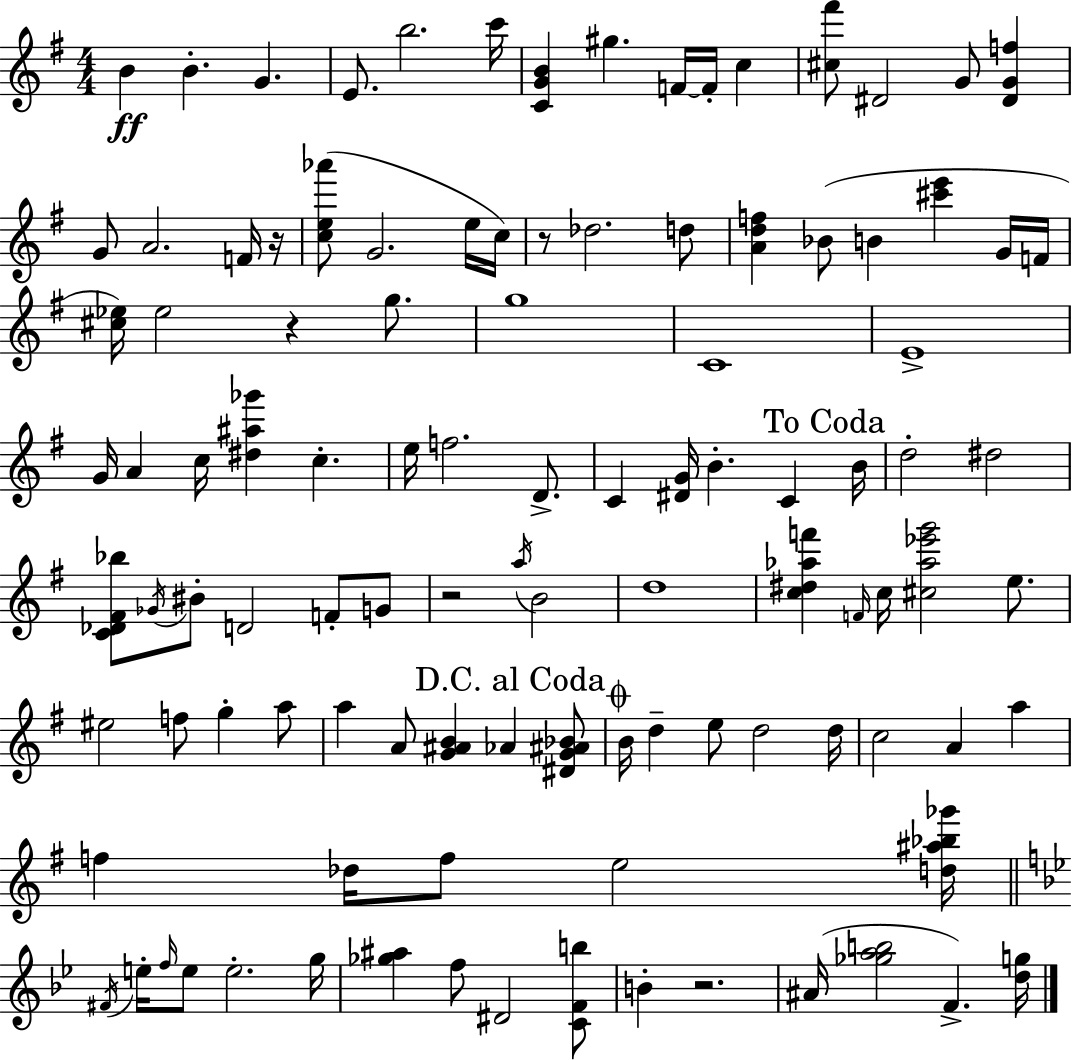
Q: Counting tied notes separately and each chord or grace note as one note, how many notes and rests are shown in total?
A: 107